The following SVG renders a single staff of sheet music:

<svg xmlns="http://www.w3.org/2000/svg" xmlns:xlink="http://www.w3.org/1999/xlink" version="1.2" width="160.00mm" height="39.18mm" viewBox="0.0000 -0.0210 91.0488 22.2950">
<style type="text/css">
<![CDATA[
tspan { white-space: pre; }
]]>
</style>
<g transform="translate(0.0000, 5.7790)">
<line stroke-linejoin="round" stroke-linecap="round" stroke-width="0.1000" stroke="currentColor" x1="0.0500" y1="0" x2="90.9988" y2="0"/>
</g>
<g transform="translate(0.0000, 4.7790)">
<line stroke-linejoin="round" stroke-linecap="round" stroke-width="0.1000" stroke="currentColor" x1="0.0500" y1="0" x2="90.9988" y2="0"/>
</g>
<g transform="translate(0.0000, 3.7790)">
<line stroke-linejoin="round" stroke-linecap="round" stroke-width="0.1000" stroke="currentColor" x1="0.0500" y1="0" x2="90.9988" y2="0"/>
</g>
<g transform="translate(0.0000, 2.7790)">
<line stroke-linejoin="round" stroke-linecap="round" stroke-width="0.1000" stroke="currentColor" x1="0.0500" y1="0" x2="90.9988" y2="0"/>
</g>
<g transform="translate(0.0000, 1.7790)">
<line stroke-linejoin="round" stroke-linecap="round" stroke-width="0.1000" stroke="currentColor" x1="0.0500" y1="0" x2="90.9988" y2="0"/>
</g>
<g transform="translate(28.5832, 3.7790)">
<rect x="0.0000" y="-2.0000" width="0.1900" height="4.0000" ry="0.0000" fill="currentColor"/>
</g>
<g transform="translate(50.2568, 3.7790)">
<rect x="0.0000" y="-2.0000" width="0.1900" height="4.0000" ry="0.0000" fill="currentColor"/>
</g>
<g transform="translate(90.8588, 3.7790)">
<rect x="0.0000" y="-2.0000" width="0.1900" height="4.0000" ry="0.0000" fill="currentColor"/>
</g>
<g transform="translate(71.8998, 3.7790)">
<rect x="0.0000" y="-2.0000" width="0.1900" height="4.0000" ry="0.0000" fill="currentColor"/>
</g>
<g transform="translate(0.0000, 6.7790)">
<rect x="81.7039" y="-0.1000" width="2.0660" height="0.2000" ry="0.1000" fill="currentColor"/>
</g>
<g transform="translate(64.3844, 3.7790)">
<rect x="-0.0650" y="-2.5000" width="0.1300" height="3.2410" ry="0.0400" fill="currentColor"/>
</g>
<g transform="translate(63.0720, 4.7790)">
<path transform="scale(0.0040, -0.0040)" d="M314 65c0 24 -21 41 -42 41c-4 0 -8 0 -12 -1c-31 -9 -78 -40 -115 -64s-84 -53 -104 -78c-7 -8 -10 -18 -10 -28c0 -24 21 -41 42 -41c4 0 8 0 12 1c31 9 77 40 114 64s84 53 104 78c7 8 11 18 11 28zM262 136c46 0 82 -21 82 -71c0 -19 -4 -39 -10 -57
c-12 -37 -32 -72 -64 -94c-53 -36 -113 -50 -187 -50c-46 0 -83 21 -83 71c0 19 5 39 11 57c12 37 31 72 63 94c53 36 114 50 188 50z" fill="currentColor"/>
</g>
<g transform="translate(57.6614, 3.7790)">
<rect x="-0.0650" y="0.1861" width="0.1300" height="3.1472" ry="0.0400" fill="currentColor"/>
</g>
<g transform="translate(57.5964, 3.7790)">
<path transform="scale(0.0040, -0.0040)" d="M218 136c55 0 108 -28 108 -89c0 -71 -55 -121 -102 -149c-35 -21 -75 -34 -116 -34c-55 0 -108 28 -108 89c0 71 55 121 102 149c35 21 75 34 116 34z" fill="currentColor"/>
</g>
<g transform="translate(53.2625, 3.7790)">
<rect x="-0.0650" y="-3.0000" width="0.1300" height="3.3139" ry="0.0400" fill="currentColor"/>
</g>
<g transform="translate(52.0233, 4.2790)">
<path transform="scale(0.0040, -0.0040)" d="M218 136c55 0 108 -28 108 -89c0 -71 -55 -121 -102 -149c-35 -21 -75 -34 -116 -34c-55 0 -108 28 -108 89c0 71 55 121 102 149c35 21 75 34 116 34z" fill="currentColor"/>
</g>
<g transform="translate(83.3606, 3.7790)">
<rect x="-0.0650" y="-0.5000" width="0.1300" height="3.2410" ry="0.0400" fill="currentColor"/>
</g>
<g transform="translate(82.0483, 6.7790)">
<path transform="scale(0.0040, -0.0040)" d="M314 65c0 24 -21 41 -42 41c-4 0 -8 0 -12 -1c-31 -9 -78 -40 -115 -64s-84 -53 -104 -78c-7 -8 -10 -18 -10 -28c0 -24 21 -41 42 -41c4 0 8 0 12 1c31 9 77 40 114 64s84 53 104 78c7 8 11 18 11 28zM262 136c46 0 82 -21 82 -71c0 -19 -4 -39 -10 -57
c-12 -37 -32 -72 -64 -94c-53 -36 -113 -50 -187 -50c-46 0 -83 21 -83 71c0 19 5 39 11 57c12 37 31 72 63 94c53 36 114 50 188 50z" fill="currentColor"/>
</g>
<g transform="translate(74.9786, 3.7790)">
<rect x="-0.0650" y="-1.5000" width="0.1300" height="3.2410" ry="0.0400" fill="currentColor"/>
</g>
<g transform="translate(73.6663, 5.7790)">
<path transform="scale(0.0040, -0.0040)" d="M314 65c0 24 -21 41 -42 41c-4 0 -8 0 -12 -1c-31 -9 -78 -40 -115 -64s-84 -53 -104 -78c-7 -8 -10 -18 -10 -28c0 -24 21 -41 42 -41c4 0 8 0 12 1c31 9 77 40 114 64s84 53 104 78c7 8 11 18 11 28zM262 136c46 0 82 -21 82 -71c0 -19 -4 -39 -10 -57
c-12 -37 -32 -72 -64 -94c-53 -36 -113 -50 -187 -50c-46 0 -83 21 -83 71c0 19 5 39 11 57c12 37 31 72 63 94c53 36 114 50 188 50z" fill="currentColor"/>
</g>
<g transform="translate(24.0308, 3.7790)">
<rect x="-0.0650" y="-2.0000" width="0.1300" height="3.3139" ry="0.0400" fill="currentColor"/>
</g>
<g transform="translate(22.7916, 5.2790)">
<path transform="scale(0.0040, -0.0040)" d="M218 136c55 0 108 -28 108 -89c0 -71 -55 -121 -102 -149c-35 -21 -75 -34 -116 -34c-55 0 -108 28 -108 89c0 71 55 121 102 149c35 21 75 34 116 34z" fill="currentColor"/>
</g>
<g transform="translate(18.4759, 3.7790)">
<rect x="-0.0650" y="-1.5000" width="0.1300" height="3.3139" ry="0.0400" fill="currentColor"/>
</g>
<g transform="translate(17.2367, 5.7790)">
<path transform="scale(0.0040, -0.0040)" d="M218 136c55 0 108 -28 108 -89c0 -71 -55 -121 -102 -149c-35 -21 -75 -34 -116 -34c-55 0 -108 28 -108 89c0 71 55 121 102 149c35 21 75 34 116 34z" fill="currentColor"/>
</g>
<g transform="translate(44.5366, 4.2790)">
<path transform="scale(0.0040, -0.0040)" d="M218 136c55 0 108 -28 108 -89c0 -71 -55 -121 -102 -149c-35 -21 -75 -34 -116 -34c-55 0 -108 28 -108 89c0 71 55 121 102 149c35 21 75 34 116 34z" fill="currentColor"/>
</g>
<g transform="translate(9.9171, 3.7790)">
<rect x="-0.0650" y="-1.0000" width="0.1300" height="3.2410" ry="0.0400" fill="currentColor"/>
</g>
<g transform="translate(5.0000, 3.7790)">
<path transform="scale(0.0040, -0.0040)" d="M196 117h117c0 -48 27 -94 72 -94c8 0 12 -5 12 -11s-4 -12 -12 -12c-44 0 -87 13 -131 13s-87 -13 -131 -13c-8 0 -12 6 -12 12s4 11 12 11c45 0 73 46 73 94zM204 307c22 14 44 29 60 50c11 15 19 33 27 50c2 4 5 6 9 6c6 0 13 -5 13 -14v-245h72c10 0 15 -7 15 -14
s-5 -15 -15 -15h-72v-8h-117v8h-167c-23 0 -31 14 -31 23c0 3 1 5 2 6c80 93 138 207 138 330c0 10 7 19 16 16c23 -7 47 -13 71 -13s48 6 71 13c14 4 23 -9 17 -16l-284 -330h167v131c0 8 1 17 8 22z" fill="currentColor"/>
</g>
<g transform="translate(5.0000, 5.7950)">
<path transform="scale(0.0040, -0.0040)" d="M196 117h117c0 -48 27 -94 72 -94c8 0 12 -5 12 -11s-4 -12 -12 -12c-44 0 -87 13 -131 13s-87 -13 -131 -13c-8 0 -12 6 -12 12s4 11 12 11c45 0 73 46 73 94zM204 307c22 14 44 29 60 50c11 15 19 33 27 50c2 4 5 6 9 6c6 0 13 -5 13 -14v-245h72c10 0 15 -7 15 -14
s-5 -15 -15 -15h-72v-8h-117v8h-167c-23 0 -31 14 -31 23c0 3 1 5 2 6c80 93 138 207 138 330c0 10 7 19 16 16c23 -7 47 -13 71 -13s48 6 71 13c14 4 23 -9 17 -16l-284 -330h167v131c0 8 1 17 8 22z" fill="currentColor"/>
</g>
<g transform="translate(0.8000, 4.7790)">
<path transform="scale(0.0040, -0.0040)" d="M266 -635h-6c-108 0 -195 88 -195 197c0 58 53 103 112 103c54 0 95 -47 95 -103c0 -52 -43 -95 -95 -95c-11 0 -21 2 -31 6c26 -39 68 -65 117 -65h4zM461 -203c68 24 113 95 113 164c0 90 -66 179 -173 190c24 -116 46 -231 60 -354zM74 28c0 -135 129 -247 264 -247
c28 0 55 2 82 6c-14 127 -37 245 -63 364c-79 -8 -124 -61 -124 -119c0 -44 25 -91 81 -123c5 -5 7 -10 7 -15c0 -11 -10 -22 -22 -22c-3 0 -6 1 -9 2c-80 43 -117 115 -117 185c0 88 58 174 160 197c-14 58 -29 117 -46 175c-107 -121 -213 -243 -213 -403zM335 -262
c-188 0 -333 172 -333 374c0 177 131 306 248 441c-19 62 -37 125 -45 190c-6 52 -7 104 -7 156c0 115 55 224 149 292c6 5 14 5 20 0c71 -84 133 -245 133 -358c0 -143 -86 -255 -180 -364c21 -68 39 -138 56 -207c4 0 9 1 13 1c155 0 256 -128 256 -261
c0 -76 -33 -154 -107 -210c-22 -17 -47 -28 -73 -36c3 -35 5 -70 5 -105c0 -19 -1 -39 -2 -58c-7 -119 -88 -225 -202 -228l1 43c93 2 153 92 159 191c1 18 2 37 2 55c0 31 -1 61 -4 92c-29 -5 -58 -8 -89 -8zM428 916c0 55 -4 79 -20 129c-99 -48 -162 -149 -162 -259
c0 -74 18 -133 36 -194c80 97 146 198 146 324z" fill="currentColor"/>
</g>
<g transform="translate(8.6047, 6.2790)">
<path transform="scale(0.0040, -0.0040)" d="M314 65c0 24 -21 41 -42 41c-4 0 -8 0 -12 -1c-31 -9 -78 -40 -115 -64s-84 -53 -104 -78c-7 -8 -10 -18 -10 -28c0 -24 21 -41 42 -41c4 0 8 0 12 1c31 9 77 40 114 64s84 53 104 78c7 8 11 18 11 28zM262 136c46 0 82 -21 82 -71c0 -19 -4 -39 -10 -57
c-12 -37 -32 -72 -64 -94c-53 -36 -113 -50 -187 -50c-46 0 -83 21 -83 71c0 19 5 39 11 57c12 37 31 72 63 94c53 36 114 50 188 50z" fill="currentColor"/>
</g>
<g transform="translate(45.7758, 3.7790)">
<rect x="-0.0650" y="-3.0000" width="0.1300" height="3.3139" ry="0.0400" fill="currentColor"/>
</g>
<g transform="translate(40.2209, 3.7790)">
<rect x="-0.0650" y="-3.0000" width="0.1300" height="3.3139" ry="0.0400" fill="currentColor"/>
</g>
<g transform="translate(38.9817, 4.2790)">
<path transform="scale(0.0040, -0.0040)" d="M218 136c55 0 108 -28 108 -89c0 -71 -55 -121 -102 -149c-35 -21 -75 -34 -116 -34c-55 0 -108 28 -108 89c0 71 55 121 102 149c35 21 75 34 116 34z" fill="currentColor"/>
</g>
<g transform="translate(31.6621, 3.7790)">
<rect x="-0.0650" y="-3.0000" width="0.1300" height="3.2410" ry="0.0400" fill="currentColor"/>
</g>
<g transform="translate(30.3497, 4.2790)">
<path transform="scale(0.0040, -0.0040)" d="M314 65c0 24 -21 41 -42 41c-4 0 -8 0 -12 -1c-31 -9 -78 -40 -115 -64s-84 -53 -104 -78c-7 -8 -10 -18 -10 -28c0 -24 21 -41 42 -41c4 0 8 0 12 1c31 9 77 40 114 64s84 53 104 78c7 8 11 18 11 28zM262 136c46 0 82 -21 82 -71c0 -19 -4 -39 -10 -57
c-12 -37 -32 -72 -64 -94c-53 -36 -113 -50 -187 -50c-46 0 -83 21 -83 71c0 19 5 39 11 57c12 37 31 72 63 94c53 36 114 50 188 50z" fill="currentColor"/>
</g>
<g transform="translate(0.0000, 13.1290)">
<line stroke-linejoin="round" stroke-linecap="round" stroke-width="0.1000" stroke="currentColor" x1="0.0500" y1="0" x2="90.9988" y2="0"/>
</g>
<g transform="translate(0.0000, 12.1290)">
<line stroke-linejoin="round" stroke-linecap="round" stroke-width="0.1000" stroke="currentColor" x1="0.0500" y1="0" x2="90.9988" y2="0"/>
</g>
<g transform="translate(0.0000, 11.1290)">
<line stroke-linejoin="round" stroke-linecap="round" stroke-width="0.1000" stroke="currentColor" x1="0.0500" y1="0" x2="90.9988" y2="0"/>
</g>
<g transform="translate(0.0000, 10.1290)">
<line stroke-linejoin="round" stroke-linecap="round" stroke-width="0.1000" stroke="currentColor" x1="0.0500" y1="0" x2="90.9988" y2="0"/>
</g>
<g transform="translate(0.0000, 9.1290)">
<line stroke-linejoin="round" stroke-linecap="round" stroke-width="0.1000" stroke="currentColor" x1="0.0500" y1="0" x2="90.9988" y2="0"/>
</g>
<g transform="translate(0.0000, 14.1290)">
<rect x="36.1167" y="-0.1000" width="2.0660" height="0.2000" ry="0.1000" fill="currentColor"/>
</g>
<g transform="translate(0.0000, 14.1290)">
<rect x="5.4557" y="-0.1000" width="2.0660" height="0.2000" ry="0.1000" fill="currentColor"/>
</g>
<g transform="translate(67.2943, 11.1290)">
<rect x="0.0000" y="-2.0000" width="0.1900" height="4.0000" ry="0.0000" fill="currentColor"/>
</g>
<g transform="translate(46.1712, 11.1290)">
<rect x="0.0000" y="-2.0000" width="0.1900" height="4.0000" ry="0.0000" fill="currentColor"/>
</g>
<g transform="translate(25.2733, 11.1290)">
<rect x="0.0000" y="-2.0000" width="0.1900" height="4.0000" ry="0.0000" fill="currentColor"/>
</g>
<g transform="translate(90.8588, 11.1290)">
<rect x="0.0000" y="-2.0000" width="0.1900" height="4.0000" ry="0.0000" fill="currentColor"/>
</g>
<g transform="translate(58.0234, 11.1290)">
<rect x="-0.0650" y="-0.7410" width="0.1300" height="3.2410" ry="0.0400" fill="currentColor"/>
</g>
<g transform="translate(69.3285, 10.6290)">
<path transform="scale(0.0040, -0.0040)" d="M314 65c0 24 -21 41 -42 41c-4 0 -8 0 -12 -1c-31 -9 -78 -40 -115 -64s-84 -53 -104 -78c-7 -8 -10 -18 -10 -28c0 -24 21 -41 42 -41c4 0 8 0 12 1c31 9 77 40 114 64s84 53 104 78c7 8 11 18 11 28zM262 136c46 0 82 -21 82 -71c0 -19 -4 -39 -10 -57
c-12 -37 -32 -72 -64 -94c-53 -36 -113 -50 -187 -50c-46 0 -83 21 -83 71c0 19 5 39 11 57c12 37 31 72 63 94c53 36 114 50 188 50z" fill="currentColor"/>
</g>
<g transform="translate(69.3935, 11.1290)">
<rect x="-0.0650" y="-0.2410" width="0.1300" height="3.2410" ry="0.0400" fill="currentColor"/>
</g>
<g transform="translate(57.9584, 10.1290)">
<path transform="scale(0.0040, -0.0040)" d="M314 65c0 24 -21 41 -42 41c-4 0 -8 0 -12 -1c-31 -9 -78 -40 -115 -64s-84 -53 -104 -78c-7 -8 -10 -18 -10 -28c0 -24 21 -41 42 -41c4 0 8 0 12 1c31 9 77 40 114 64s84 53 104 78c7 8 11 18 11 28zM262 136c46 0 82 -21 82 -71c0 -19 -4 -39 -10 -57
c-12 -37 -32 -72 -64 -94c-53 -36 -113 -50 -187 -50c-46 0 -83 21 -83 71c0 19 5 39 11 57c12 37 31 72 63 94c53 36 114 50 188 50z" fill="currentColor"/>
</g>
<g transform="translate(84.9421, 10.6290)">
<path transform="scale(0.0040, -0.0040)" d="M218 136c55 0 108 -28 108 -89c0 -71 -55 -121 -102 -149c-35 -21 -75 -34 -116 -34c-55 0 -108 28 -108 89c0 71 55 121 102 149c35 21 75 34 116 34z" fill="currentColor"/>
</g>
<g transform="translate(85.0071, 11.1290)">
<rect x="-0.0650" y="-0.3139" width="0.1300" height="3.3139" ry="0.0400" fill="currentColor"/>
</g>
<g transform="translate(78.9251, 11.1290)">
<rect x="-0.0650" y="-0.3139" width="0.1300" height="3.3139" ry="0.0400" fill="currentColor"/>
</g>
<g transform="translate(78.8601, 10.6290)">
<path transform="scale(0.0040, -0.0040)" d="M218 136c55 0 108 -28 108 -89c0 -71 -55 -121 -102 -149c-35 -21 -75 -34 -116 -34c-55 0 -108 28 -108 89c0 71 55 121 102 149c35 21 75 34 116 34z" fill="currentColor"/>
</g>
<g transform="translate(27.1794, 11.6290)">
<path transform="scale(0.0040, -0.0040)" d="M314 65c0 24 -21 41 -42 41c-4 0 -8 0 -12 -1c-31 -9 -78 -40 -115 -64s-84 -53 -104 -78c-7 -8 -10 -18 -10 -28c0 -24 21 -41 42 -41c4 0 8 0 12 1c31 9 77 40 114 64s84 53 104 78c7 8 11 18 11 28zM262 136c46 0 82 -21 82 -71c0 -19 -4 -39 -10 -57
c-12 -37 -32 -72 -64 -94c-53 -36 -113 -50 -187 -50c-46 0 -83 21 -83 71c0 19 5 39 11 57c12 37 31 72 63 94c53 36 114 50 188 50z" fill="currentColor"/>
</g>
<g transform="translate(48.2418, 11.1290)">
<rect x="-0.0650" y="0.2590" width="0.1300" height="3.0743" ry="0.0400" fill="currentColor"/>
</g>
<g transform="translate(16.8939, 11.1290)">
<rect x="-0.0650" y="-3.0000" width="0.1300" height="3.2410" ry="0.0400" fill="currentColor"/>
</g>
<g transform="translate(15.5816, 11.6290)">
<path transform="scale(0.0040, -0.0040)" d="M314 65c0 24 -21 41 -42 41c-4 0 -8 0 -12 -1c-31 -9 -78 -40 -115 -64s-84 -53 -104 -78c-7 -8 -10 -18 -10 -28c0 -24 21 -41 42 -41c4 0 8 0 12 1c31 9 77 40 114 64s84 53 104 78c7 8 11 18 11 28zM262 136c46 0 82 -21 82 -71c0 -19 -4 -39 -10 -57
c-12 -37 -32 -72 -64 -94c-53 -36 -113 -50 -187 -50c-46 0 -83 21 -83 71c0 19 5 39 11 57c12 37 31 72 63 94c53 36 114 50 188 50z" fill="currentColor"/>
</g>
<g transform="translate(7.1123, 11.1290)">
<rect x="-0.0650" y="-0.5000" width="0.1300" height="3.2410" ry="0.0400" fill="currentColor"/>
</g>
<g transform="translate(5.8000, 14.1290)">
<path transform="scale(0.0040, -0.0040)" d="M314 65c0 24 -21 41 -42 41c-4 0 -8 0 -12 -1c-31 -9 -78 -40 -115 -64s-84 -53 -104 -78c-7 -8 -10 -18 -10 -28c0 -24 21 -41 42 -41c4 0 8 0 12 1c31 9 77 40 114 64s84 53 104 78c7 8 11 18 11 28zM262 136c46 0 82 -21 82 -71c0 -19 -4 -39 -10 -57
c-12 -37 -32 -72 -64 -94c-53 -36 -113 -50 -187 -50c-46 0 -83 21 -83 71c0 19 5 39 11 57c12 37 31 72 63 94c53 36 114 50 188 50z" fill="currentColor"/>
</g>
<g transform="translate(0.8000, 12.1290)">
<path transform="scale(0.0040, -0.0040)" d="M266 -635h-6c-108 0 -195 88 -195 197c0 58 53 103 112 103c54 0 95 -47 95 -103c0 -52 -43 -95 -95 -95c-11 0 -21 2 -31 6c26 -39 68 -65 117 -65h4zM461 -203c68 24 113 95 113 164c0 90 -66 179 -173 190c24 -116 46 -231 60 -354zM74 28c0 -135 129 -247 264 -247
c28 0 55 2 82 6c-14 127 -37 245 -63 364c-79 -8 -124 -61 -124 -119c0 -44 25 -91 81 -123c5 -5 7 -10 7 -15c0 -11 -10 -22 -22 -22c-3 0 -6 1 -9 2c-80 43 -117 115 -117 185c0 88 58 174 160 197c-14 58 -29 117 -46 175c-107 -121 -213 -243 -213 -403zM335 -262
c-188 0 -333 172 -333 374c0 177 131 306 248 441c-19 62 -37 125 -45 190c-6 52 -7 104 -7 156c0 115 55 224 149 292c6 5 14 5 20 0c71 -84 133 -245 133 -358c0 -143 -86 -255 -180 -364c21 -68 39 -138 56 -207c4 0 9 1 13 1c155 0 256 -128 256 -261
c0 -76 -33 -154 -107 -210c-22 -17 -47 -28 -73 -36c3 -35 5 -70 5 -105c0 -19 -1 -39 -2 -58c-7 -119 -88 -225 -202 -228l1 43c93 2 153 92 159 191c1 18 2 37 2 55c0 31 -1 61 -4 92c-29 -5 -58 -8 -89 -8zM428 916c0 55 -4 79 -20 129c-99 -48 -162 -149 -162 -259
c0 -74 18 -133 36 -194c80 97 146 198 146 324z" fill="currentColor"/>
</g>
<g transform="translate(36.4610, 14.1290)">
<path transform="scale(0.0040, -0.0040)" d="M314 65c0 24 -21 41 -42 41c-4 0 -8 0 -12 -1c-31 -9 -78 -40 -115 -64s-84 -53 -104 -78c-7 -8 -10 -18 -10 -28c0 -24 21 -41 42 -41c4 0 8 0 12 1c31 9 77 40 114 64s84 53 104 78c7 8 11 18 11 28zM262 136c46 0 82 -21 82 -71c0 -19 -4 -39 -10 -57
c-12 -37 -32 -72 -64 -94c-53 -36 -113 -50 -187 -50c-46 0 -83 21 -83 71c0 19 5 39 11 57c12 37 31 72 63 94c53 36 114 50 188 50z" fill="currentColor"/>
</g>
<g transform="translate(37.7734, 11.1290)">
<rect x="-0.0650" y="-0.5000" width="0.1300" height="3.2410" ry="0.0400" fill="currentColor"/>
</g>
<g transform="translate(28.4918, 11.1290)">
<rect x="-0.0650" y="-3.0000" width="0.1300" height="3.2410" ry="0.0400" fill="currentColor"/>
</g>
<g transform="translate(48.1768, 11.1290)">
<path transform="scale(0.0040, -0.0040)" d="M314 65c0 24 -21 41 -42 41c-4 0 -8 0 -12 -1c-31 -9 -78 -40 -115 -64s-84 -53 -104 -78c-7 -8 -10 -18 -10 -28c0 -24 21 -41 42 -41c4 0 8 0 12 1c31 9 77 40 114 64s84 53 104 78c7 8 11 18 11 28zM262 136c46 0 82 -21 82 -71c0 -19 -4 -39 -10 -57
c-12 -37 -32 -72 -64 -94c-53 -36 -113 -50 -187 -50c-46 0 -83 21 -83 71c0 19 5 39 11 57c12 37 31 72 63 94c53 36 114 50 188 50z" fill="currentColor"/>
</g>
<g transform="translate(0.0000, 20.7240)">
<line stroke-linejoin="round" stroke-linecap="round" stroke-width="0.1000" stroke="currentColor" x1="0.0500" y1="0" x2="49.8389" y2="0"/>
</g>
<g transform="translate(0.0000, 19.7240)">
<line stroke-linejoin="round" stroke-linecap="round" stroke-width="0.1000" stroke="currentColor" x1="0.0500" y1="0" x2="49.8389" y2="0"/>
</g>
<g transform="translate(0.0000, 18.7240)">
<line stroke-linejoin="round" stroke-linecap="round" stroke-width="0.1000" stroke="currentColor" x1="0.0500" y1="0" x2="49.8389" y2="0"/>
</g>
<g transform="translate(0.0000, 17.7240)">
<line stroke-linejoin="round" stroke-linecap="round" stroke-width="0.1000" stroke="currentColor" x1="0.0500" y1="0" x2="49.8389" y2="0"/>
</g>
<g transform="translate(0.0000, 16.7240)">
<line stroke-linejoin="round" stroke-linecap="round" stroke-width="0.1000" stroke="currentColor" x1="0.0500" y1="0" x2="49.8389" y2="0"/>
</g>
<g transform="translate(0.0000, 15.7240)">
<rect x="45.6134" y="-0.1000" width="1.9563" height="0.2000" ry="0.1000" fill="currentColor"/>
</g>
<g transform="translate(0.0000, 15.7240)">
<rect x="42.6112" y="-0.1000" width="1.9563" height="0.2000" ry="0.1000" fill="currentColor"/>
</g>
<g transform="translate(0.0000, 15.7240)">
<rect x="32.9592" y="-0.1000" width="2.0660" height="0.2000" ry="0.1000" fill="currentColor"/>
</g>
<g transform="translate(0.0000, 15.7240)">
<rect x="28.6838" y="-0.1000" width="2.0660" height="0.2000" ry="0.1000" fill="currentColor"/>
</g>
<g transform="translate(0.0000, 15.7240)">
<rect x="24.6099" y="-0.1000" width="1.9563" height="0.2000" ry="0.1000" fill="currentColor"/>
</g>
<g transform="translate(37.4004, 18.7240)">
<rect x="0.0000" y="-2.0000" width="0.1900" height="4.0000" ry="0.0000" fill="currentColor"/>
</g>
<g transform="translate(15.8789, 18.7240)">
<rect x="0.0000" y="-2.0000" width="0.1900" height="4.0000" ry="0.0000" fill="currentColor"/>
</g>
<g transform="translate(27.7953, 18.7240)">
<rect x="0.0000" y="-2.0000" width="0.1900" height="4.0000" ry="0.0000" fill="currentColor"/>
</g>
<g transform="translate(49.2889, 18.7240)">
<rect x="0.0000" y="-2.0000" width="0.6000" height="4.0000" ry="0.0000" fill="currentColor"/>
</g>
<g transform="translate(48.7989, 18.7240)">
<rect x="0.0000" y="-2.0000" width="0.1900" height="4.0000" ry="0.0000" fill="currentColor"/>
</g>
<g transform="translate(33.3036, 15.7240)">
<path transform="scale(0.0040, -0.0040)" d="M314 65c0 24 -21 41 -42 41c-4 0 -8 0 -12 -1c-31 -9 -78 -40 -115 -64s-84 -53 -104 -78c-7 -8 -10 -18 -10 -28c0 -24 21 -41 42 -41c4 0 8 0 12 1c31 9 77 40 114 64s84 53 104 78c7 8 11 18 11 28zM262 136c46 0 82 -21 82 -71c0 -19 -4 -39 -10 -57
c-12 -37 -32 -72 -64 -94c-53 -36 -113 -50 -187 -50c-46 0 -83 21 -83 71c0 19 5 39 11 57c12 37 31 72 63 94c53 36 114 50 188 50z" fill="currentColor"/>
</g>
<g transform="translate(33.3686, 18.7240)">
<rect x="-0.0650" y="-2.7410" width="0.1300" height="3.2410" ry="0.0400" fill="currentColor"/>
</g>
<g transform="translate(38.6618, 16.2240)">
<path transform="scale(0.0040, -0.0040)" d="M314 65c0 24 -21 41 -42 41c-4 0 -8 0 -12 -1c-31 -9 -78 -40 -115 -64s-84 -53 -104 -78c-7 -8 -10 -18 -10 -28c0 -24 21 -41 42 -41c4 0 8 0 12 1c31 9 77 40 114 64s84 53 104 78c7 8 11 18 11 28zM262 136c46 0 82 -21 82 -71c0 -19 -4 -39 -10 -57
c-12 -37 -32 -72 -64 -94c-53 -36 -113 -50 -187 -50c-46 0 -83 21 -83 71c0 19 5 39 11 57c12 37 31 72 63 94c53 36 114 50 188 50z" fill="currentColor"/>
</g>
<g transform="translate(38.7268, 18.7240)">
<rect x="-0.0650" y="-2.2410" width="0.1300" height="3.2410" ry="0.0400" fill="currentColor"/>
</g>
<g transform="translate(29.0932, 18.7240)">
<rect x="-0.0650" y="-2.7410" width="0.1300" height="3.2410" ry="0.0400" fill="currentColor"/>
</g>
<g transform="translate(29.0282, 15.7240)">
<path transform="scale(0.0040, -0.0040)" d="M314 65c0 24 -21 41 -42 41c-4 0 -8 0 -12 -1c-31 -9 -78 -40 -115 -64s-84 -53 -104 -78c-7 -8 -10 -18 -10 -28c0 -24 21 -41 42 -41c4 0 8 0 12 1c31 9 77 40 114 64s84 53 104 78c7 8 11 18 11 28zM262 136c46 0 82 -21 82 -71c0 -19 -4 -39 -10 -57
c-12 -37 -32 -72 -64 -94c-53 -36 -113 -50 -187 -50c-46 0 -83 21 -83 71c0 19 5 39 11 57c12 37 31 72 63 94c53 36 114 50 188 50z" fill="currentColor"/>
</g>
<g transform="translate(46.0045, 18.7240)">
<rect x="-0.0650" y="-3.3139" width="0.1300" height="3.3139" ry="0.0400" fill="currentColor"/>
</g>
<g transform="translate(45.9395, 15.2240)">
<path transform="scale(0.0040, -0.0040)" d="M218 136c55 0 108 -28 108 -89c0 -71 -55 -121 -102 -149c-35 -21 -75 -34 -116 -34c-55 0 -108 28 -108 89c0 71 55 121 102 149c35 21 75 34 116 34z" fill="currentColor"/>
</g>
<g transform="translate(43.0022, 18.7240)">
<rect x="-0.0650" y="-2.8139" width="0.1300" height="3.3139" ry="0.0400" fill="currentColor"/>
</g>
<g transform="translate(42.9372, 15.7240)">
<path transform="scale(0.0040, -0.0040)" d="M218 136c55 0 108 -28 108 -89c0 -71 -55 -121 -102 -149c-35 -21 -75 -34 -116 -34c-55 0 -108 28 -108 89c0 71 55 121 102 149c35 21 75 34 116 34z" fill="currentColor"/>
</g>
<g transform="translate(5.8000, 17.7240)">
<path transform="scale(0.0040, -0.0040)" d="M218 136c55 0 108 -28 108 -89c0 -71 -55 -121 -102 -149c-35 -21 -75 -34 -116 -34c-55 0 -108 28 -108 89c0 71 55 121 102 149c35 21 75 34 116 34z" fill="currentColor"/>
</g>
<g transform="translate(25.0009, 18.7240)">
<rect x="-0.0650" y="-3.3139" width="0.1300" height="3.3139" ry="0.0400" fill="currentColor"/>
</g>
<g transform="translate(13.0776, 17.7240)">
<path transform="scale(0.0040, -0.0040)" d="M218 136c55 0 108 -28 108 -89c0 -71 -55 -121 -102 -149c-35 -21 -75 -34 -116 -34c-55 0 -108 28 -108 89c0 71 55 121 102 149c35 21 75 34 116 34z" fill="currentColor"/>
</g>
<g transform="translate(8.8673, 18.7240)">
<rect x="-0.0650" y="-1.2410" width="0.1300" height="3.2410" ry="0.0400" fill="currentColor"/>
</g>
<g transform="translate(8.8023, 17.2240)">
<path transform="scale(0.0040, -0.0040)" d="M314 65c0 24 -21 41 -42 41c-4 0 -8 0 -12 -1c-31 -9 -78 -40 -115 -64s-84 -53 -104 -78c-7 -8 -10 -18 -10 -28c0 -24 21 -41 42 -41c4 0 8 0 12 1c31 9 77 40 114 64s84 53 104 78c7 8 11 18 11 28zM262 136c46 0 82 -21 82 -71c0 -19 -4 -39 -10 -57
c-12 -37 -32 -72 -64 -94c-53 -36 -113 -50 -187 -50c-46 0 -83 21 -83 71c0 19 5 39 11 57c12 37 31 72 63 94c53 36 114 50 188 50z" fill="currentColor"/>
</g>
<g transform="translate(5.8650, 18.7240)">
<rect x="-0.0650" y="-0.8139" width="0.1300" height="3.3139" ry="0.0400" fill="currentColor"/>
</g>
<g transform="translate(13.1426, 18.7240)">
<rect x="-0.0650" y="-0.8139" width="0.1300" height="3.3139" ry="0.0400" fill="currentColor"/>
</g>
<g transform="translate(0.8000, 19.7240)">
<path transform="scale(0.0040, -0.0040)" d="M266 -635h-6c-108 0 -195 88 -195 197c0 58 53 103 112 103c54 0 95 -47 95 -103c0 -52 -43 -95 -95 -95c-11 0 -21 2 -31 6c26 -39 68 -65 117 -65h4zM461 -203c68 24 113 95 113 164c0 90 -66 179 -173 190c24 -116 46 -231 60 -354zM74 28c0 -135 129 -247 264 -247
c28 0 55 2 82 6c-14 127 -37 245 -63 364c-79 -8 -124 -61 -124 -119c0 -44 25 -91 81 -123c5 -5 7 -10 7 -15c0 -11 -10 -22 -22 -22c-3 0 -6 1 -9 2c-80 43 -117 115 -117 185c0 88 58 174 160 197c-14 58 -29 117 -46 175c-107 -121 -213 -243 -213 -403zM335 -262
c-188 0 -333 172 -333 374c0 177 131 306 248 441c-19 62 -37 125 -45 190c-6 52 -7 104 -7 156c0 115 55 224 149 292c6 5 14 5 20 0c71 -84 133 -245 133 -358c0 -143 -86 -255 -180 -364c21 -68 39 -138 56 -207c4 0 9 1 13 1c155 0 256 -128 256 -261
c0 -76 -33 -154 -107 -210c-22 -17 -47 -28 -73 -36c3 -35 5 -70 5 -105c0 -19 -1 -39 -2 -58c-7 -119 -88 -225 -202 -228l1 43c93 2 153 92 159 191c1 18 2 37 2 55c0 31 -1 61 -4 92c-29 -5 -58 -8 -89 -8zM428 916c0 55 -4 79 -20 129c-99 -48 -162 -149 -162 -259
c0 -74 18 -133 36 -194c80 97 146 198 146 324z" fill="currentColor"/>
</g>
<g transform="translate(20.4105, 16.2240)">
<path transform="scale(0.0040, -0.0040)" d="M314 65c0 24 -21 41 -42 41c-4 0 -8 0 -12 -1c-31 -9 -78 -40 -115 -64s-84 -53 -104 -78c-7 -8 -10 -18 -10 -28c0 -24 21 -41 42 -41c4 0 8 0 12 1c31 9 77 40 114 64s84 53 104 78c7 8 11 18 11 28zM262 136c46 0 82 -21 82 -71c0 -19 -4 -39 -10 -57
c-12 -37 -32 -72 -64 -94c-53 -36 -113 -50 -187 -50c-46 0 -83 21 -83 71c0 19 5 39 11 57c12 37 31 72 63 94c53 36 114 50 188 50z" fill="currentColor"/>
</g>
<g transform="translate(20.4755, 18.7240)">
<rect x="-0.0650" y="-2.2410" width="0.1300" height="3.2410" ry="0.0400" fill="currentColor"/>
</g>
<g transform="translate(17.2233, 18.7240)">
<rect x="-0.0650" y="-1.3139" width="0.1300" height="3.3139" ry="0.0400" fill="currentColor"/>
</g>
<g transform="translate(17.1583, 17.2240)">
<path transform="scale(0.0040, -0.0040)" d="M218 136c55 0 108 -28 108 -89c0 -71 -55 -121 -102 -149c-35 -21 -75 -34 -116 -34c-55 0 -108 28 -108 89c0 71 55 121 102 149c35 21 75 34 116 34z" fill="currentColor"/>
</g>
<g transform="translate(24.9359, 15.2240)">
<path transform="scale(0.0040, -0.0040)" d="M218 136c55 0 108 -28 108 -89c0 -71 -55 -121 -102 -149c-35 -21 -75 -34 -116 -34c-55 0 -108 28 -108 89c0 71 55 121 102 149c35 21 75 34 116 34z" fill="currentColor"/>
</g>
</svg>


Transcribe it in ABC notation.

X:1
T:
M:4/4
L:1/8
K:C
D4 E2 F2 | A4 A2 A2 | A2 B2 G4 | E4 C4 |
C4 A4 | A4 C4 | B4 d4 | c4 c2 c2 |
d2 e4 d2 | e2 g4 b2 | a4 a4 | g4 a2 b2 |]